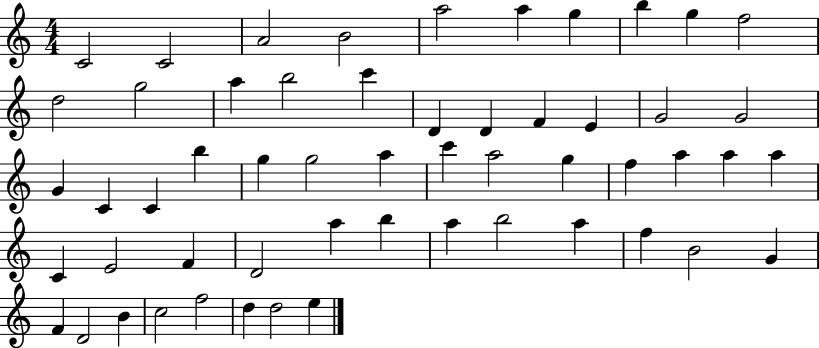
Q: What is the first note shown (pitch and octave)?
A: C4